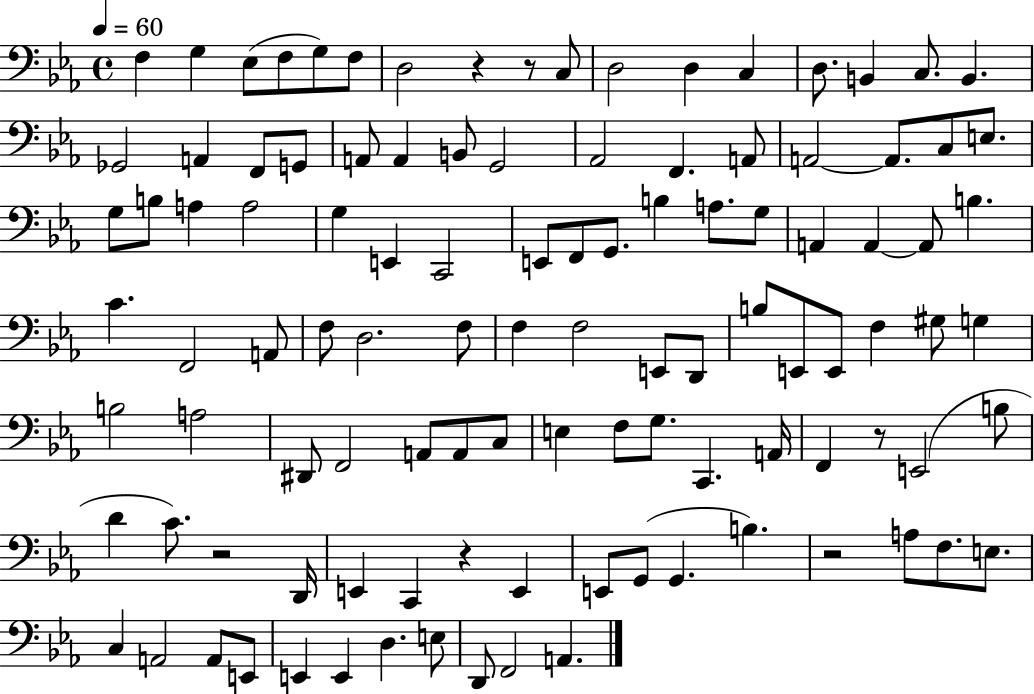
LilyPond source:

{
  \clef bass
  \time 4/4
  \defaultTimeSignature
  \key ees \major
  \tempo 4 = 60
  f4 g4 ees8( f8 g8) f8 | d2 r4 r8 c8 | d2 d4 c4 | d8. b,4 c8. b,4. | \break ges,2 a,4 f,8 g,8 | a,8 a,4 b,8 g,2 | aes,2 f,4. a,8 | a,2~ a,8. c8 e8. | \break g8 b8 a4 a2 | g4 e,4 c,2 | e,8 f,8 g,8. b4 a8. g8 | a,4 a,4~ a,8 b4. | \break c'4. f,2 a,8 | f8 d2. f8 | f4 f2 e,8 d,8 | b8 e,8 e,8 f4 gis8 g4 | \break b2 a2 | dis,8 f,2 a,8 a,8 c8 | e4 f8 g8. c,4. a,16 | f,4 r8 e,2( b8 | \break d'4 c'8.) r2 d,16 | e,4 c,4 r4 e,4 | e,8 g,8( g,4. b4.) | r2 a8 f8. e8. | \break c4 a,2 a,8 e,8 | e,4 e,4 d4. e8 | d,8 f,2 a,4. | \bar "|."
}